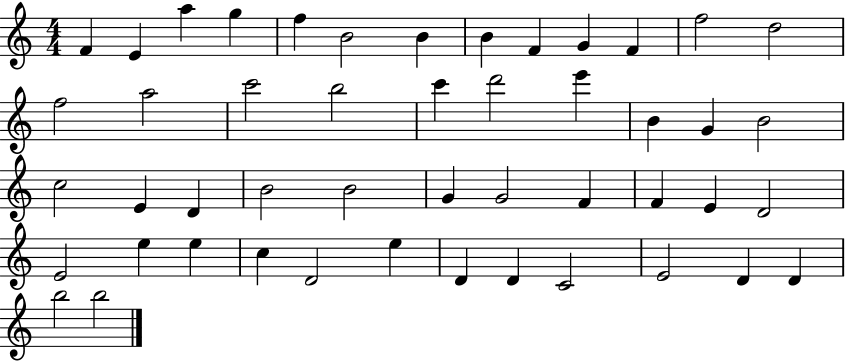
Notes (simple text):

F4/q E4/q A5/q G5/q F5/q B4/h B4/q B4/q F4/q G4/q F4/q F5/h D5/h F5/h A5/h C6/h B5/h C6/q D6/h E6/q B4/q G4/q B4/h C5/h E4/q D4/q B4/h B4/h G4/q G4/h F4/q F4/q E4/q D4/h E4/h E5/q E5/q C5/q D4/h E5/q D4/q D4/q C4/h E4/h D4/q D4/q B5/h B5/h